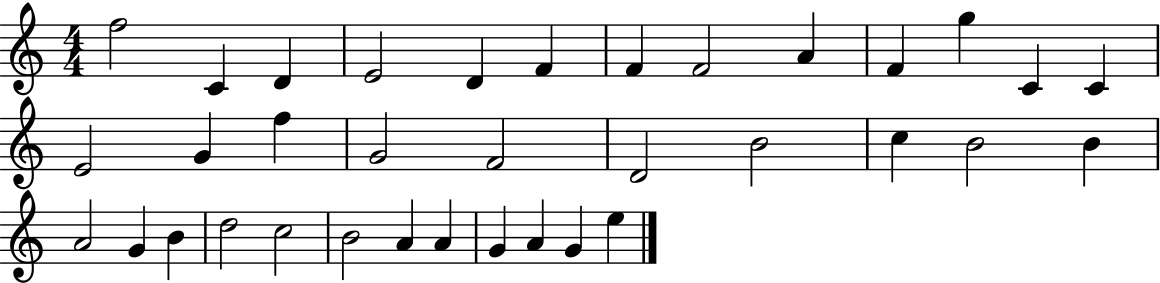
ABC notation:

X:1
T:
M:4/4
L:1/8
K:C
f4 C2 D2 | E4 D2 F2 | F2 F4 A2 | F2 g2 C2 C2 |
E4 G2 f2 | G4 F4 | D4 B4 | c2 B4 B2 |
A4 G2 B2 | d4 c4 | B4 A2 A2 | G2 A2 G2 e2 |]